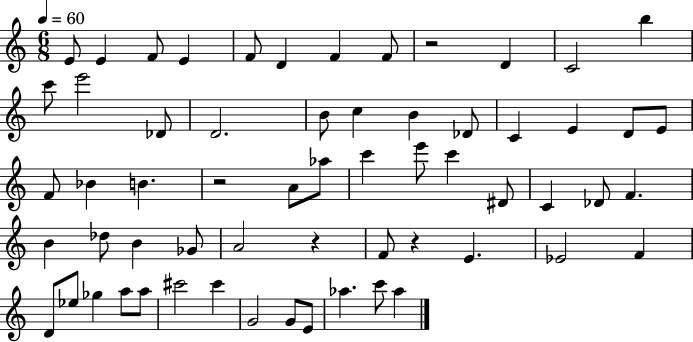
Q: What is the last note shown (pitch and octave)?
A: Ab5